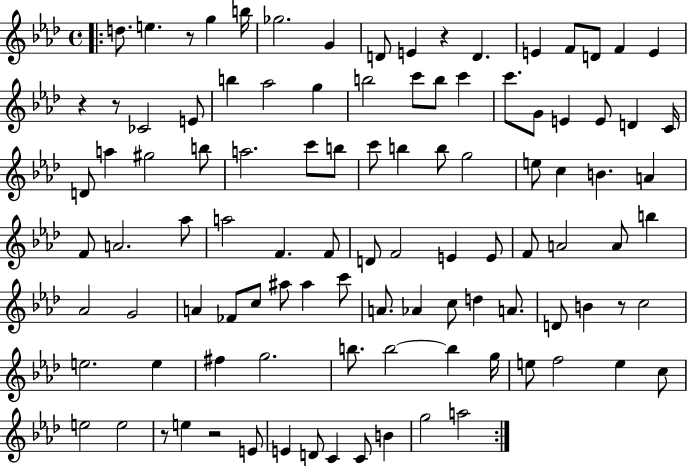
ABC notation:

X:1
T:
M:C
L:1/8
K:Ab
|: =d3/2 =e3 z g2 =b/2 | _g6 =G2 | =D =E2 z2 =D3 | =E2 F =D F2 =E2 |
z2 z _C4 =E | =b2 a4 g2 | =b4 c' =b c'2 | c'3/2 G =E2 =E =D2 C/2 |
=D =a2 ^g4 =b | =a6 c' =b | c' =b2 =b g4 | =e c2 =B3 =A2 |
F =A6 _a | =a4 F3 F | =D F4 =E2 =E | F =A4 =A =b2 |
A4 G4 | =A2 _F c ^a ^a2 c' | =A3/2 _A2 c =d2 =A3/2 | =D =B2 z c4 |
=e6 =e2 | ^f2 g6 | =b3/2 =b4- =b2 g/2 | =e f4 =e2 c |
=e4 =e4 | z =e2 z4 =E | =E2 =D C2 C =B2 | g4 =a4 :|